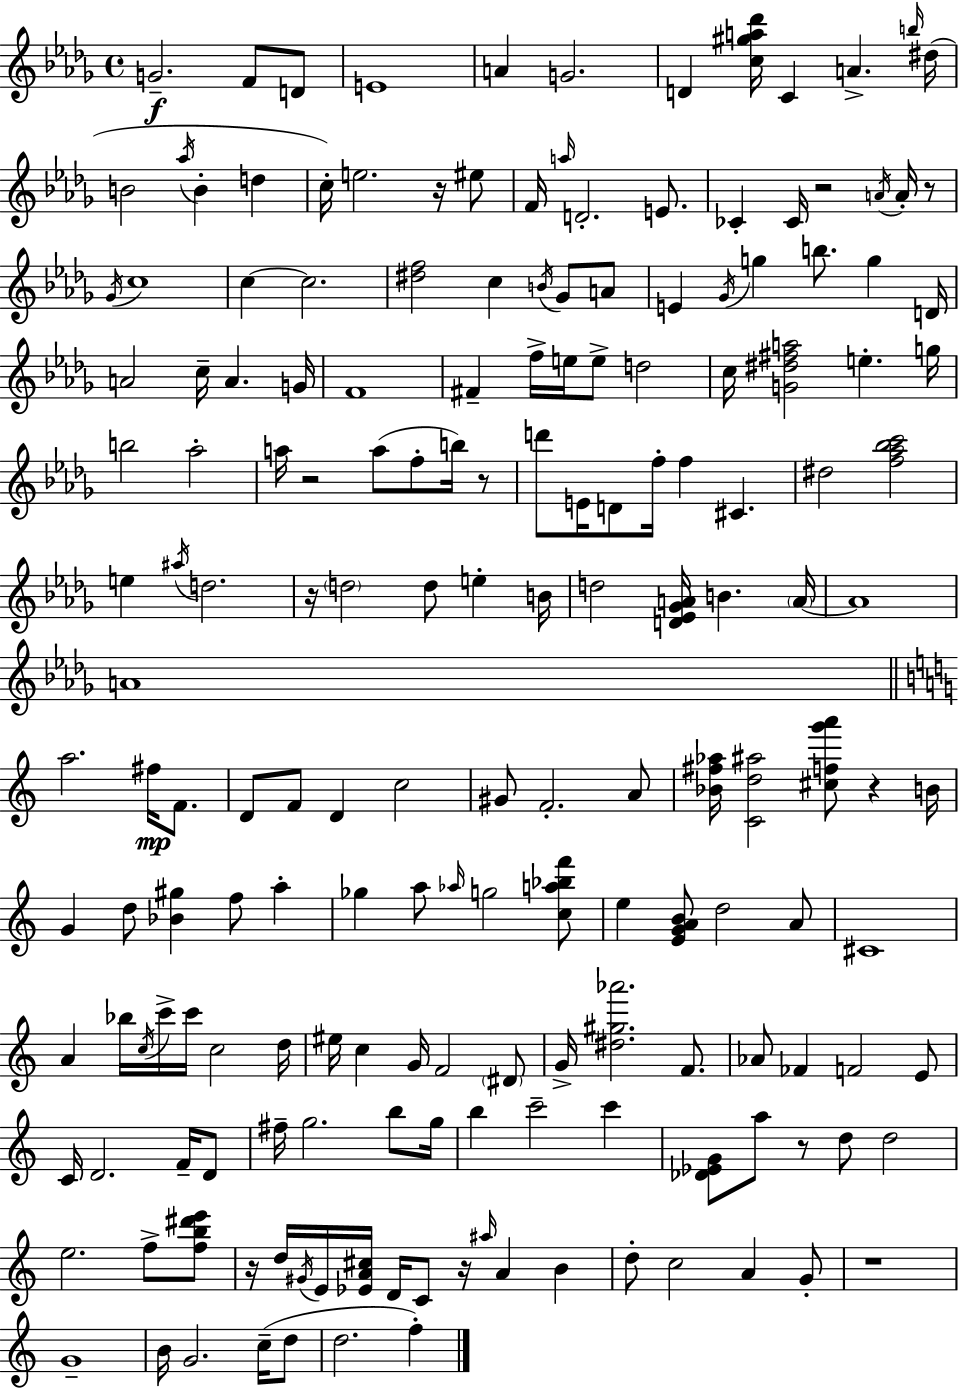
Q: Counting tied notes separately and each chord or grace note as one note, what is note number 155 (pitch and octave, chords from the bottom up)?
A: C4